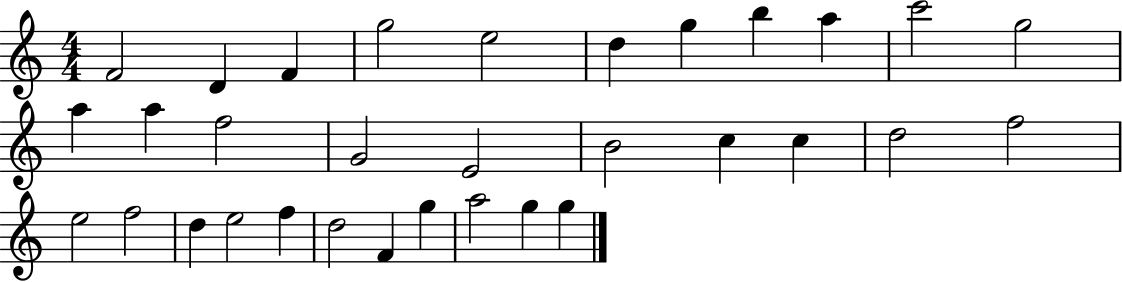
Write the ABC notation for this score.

X:1
T:
M:4/4
L:1/8
K:C
F4 D2 F2 | g4 e4 | d2 g2 b2 a2 | c'4 g4 |
a2 a2 f4 | G4 E4 | B4 c2 c2 | d4 f4 |
e4 f4 | d2 e4 f2 | d4 F2 g2 | a4 g2 g2 |]